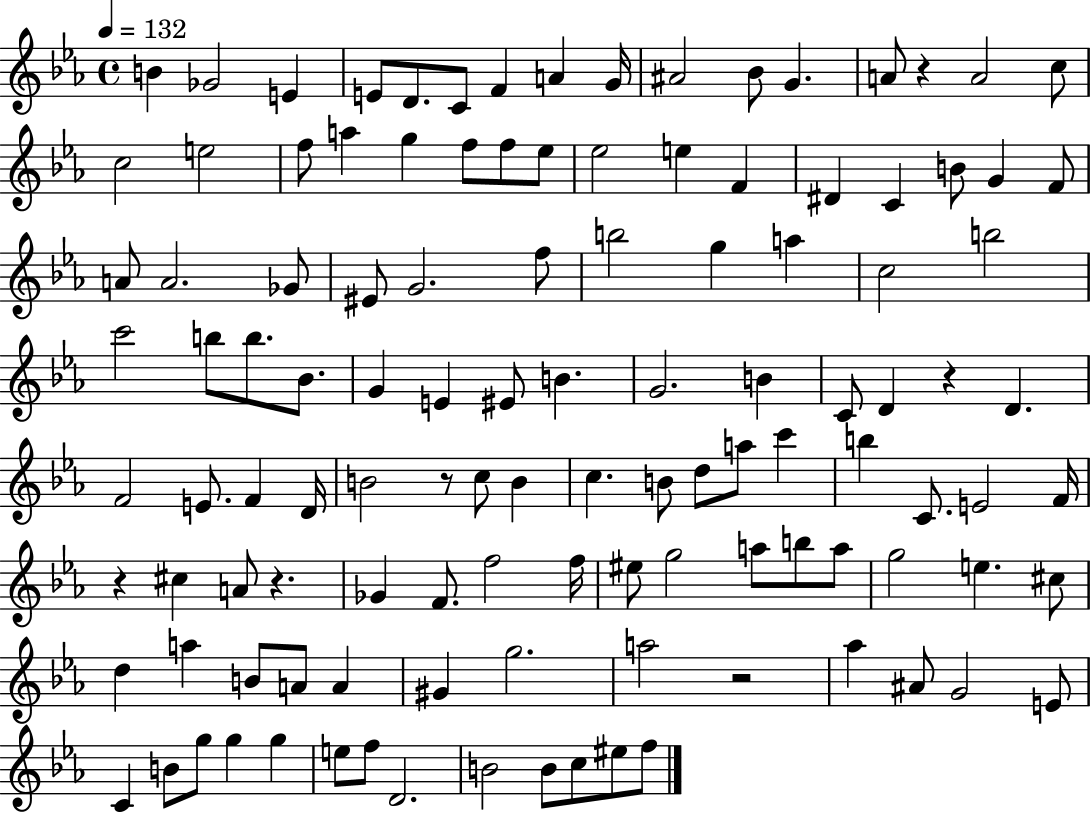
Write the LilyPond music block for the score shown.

{
  \clef treble
  \time 4/4
  \defaultTimeSignature
  \key ees \major
  \tempo 4 = 132
  b'4 ges'2 e'4 | e'8 d'8. c'8 f'4 a'4 g'16 | ais'2 bes'8 g'4. | a'8 r4 a'2 c''8 | \break c''2 e''2 | f''8 a''4 g''4 f''8 f''8 ees''8 | ees''2 e''4 f'4 | dis'4 c'4 b'8 g'4 f'8 | \break a'8 a'2. ges'8 | eis'8 g'2. f''8 | b''2 g''4 a''4 | c''2 b''2 | \break c'''2 b''8 b''8. bes'8. | g'4 e'4 eis'8 b'4. | g'2. b'4 | c'8 d'4 r4 d'4. | \break f'2 e'8. f'4 d'16 | b'2 r8 c''8 b'4 | c''4. b'8 d''8 a''8 c'''4 | b''4 c'8. e'2 f'16 | \break r4 cis''4 a'8 r4. | ges'4 f'8. f''2 f''16 | eis''8 g''2 a''8 b''8 a''8 | g''2 e''4. cis''8 | \break d''4 a''4 b'8 a'8 a'4 | gis'4 g''2. | a''2 r2 | aes''4 ais'8 g'2 e'8 | \break c'4 b'8 g''8 g''4 g''4 | e''8 f''8 d'2. | b'2 b'8 c''8 eis''8 f''8 | \bar "|."
}